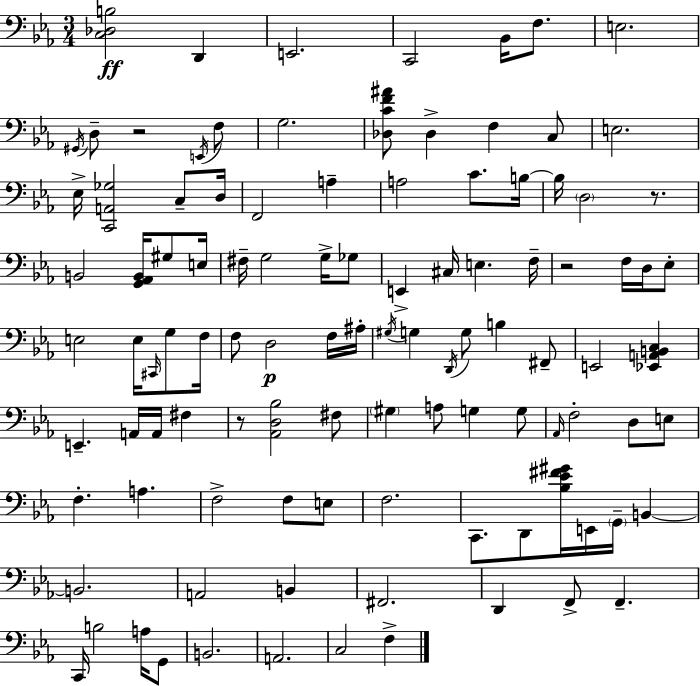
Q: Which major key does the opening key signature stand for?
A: Eb major